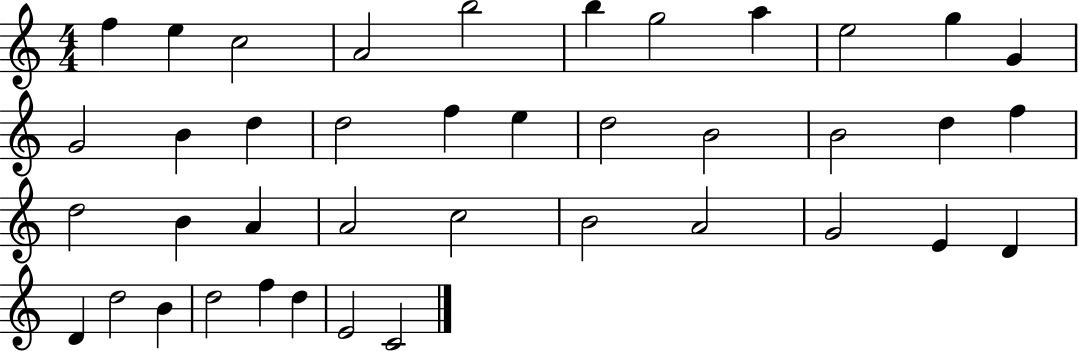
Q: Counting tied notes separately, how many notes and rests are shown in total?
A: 40